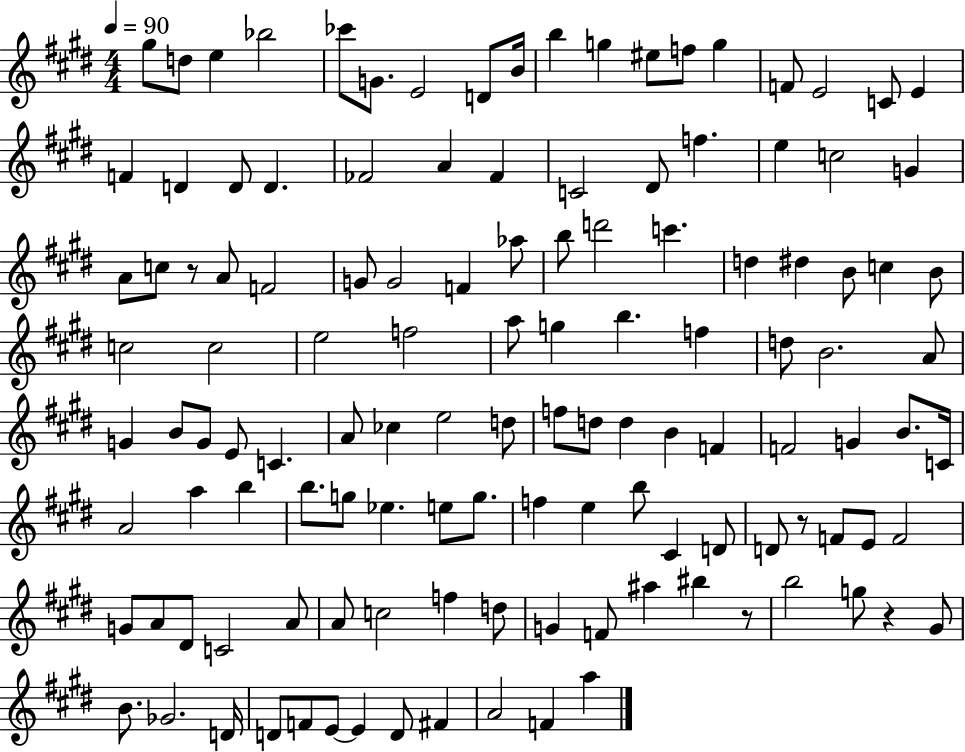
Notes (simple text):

G#5/e D5/e E5/q Bb5/h Cb6/e G4/e. E4/h D4/e B4/s B5/q G5/q E#5/e F5/e G5/q F4/e E4/h C4/e E4/q F4/q D4/q D4/e D4/q. Fb4/h A4/q Fb4/q C4/h D#4/e F5/q. E5/q C5/h G4/q A4/e C5/e R/e A4/e F4/h G4/e G4/h F4/q Ab5/e B5/e D6/h C6/q. D5/q D#5/q B4/e C5/q B4/e C5/h C5/h E5/h F5/h A5/e G5/q B5/q. F5/q D5/e B4/h. A4/e G4/q B4/e G4/e E4/e C4/q. A4/e Cb5/q E5/h D5/e F5/e D5/e D5/q B4/q F4/q F4/h G4/q B4/e. C4/s A4/h A5/q B5/q B5/e. G5/e Eb5/q. E5/e G5/e. F5/q E5/q B5/e C#4/q D4/e D4/e R/e F4/e E4/e F4/h G4/e A4/e D#4/e C4/h A4/e A4/e C5/h F5/q D5/e G4/q F4/e A#5/q B#5/q R/e B5/h G5/e R/q G#4/e B4/e. Gb4/h. D4/s D4/e F4/e E4/e E4/q D4/e F#4/q A4/h F4/q A5/q